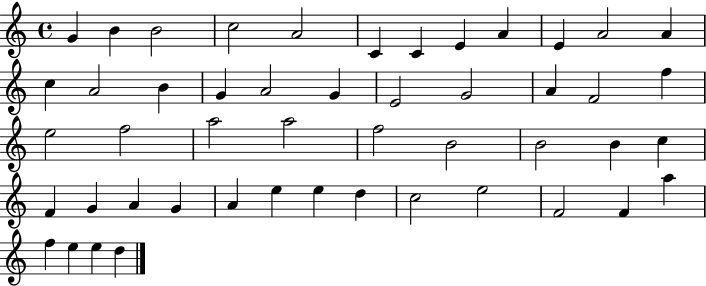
{
  \clef treble
  \time 4/4
  \defaultTimeSignature
  \key c \major
  g'4 b'4 b'2 | c''2 a'2 | c'4 c'4 e'4 a'4 | e'4 a'2 a'4 | \break c''4 a'2 b'4 | g'4 a'2 g'4 | e'2 g'2 | a'4 f'2 f''4 | \break e''2 f''2 | a''2 a''2 | f''2 b'2 | b'2 b'4 c''4 | \break f'4 g'4 a'4 g'4 | a'4 e''4 e''4 d''4 | c''2 e''2 | f'2 f'4 a''4 | \break f''4 e''4 e''4 d''4 | \bar "|."
}